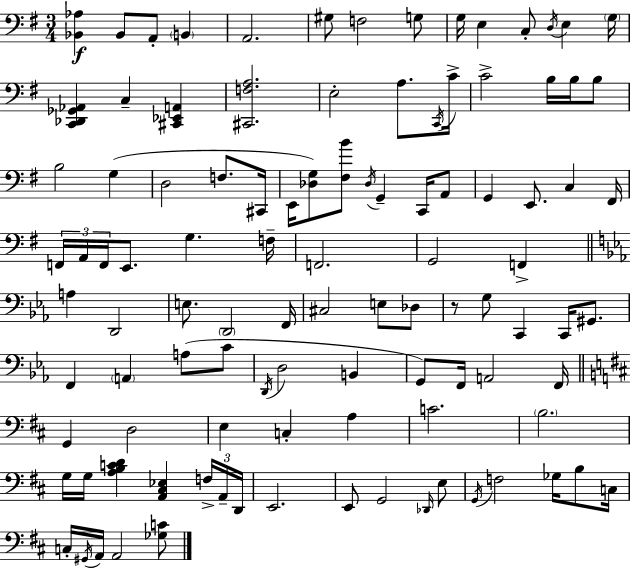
[Bb2,Ab3]/q Bb2/e A2/e B2/q A2/h. G#3/e F3/h G3/e G3/s E3/q C3/e {D3/s} E3/q G3/s [C2,Db2,Gb2,Ab2]/q C3/q [C#2,Eb2,A2]/q [C#2,F3,A3]/h. E3/h A3/e. {C2/s} C4/s C4/h B3/s B3/s B3/e B3/h G3/q D3/h F3/e. C#2/s E2/s [Db3,G3]/e [F#3,B4]/e {Db3/s} G2/q C2/s A2/e G2/q E2/e. C3/q F#2/s 3(F2/s A2/s F2/s) E2/e. G3/q. F3/s F2/h. G2/h F2/q A3/q D2/h E3/e. D2/h F2/s C#3/h E3/e Db3/e R/e G3/e C2/q C2/s G#2/e. F2/q A2/q A3/e C4/e {D2/s} D3/h B2/q G2/e F2/s A2/h F2/s G2/q D3/h E3/q C3/q A3/q C4/h. B3/h. G3/s G3/s [A3,B3,C4,D4]/q [A2,C#3,Eb3]/q 3(F3/s A2/s D2/s) E2/h. E2/e G2/h {Db2/s} E3/e {G2/s} F3/h Gb3/s B3/e C3/s C3/s {G#2/s} A2/s A2/h [Gb3,C4]/e